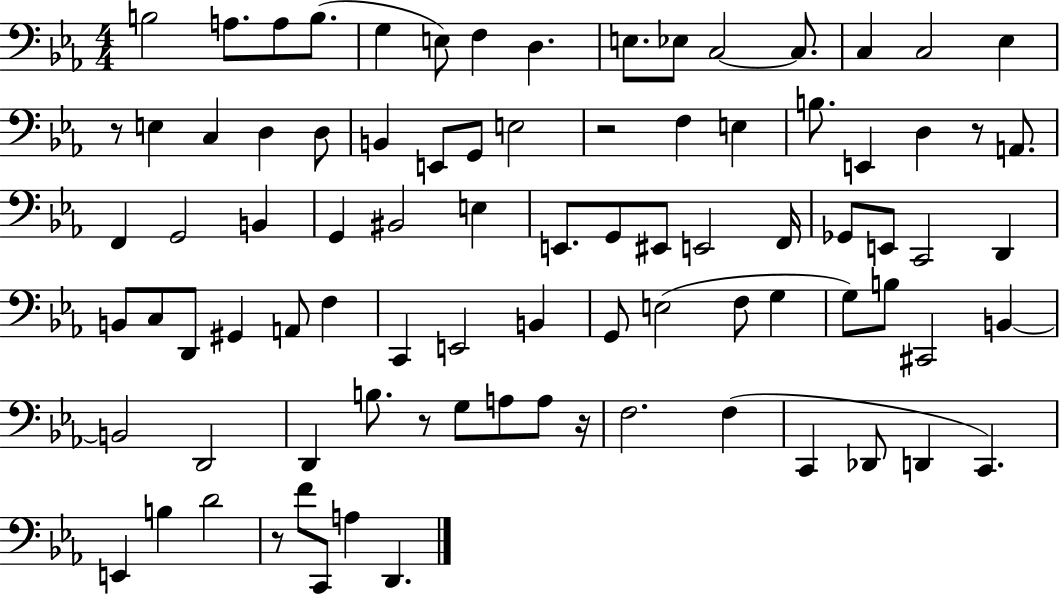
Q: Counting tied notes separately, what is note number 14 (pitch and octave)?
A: C3